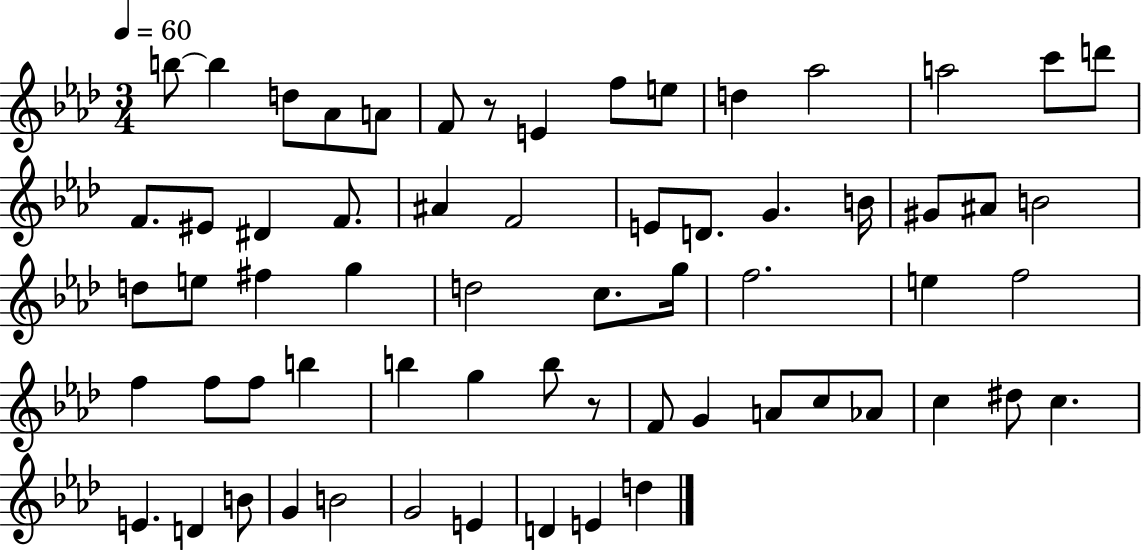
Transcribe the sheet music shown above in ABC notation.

X:1
T:
M:3/4
L:1/8
Q:1/4=60
K:Ab
=b- =b2 =d A =A | F z =E2 f =e | =d2 a4 | =a4 c' =d' |
F3/2 ^E ^D2 F3/2 | ^A2 F4 | =E =D3/2 G3 =B/2 | ^G ^A =B4 |
=d =e ^f2 g2 | =d4 c3/2 g/2 | f6 | =e2 f4 |
f2 f f =b2 | =b2 g2 =b z | F G2 =A c _A | c2 ^d c3 |
=E3 =D2 =B | G2 =B4 | G4 =E2 | =D2 =E2 =d2 |]